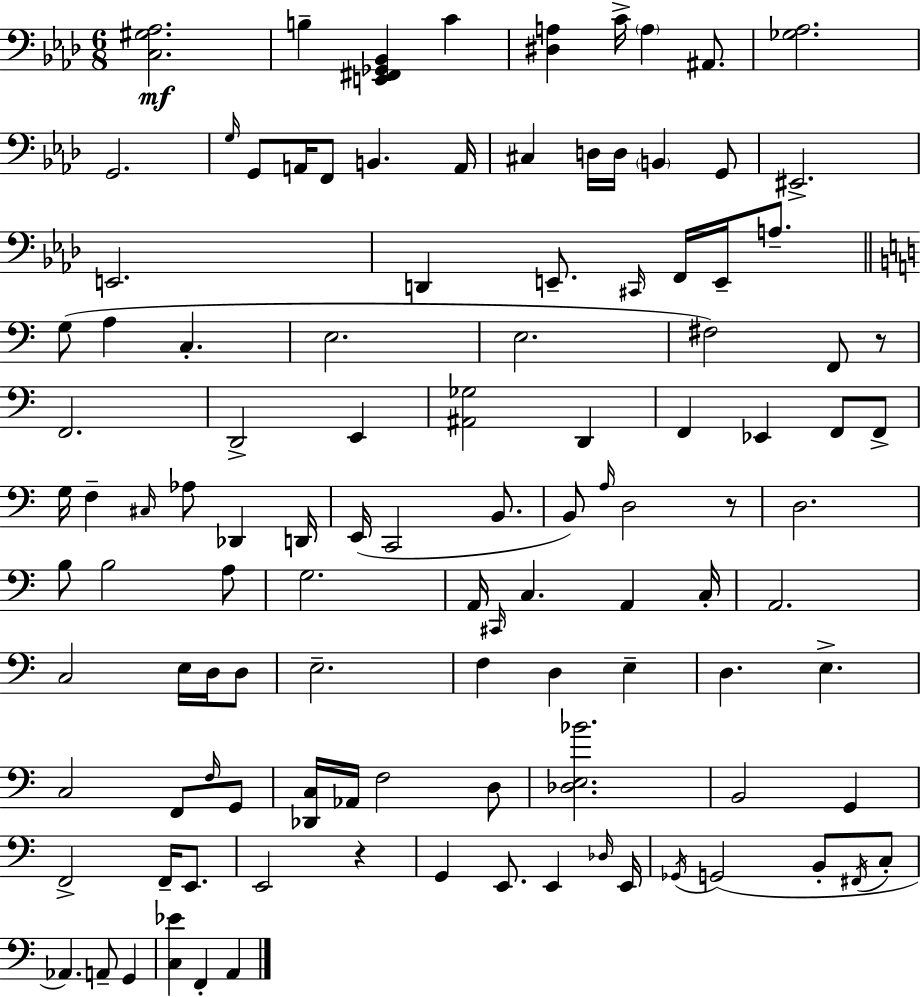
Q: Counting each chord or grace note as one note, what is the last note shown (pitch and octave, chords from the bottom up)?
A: A2